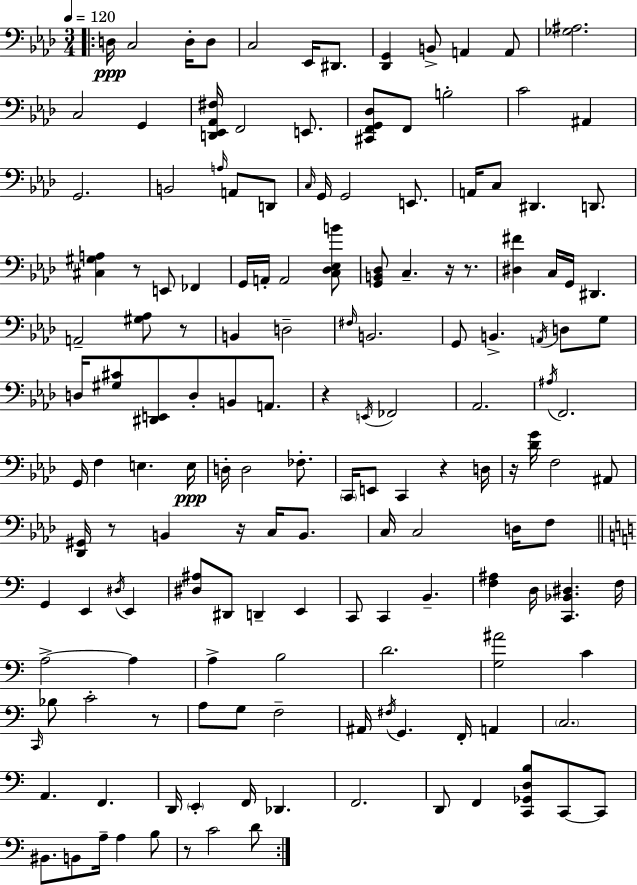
{
  \clef bass
  \numericTimeSignature
  \time 3/4
  \key f \minor
  \tempo 4 = 120
  \repeat volta 2 { \bar ".|:" d16\ppp c2 d16-. d8 | c2 ees,16 dis,8. | <des, g,>4 b,8-> a,4 a,8 | <ges ais>2. | \break c2 g,4 | <d, ees, aes, fis>16 f,2 e,8. | <cis, f, g, des>8 f,8 b2-. | c'2 ais,4 | \break g,2. | b,2 \grace { a16 } a,8 d,8 | \grace { c16 } g,16 g,2 e,8. | a,16 c8 dis,4. d,8. | \break <cis gis a>4 r8 e,8 fes,4 | g,16 a,16-. a,2 <c des ees b'>8 | <g, b, des>8 c4.-- r16 r8. | <dis fis'>4 c16 g,16 dis,4. | \break a,2-- <gis aes>8 r8 | b,4 d2-- | \grace { fis16 } b,2. | g,8 b,4.-> \acciaccatura { a,16 } d8 g8 | \break d16 <gis cis'>8 <dis, e,>8 d8-. b,8 a,8. | r4 \acciaccatura { e,16 } fes,2 | aes,2. | \acciaccatura { ais16 } f,2. | \break g,16 f4 e4. e16\ppp | d16-. d2 fes8.-. | \parenthesize c,16 e,8 c,4 r4 d16 | r16 <des' g'>16 f2 ais,8 | \break <des, gis,>16 r8 b,4 r16 c16 b,8. | c16 c2 d16 f8 | \bar "||" \break \key a \minor g,4 e,4 \acciaccatura { dis16 } e,4 | <dis ais>8 dis,8 d,4-- e,4 | c,8 c,4 b,4.-- | <f ais>4 d16 <c, bes, dis>4. f16 | \break a2->~ a4 | a4-> b2 | d'2. | <g ais'>2 c'4 | \break \grace { c,16 } bes8 c'2-. r8 | a8 g8 f2-- | ais,16 \acciaccatura { fis16 } g,4. f,16-. a,4 | \parenthesize c2. | \break a,4. f,4. | d,16 \parenthesize e,4-. f,16 des,4. | f,2. | d,8 f,4 <c, ges, d b>8 c,8~ c,8 | \break bis,8. b,8 a16-- a4 b8 | r8 c'2 d'8 | }
}